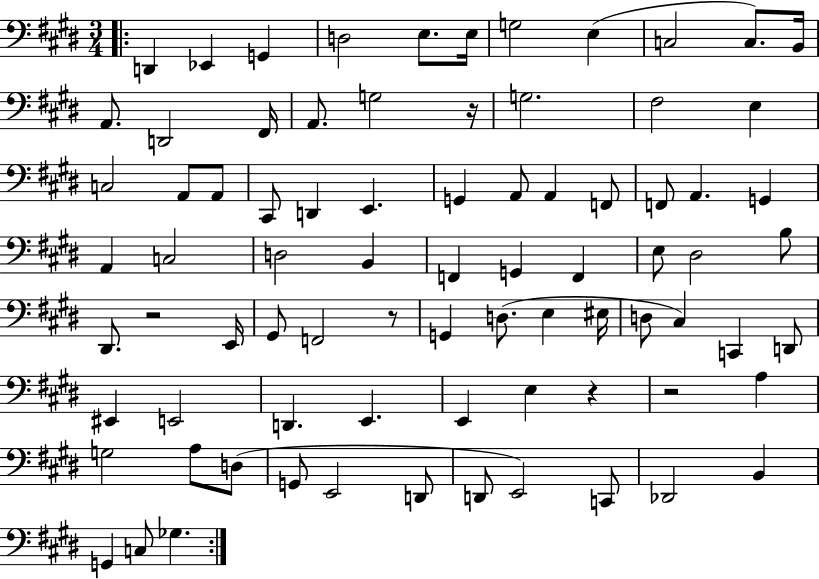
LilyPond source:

{
  \clef bass
  \numericTimeSignature
  \time 3/4
  \key e \major
  \repeat volta 2 { \bar ".|:" d,4 ees,4 g,4 | d2 e8. e16 | g2 e4( | c2 c8.) b,16 | \break a,8. d,2 fis,16 | a,8. g2 r16 | g2. | fis2 e4 | \break c2 a,8 a,8 | cis,8 d,4 e,4. | g,4 a,8 a,4 f,8 | f,8 a,4. g,4 | \break a,4 c2 | d2 b,4 | f,4 g,4 f,4 | e8 dis2 b8 | \break dis,8. r2 e,16 | gis,8 f,2 r8 | g,4 d8.( e4 eis16 | d8 cis4) c,4 d,8 | \break eis,4 e,2 | d,4. e,4. | e,4 e4 r4 | r2 a4 | \break g2 a8 d8( | g,8 e,2 d,8 | d,8 e,2) c,8 | des,2 b,4 | \break g,4 c8 ges4. | }
}